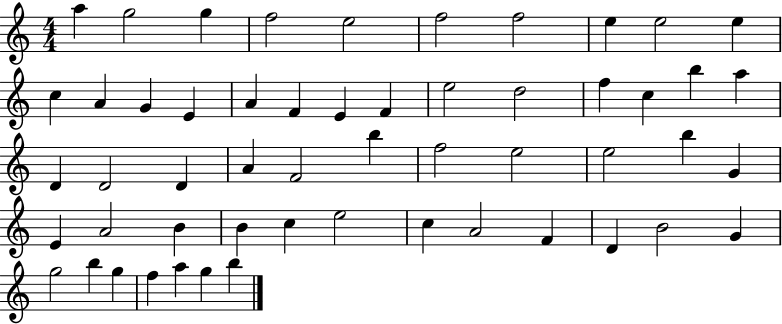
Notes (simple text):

A5/q G5/h G5/q F5/h E5/h F5/h F5/h E5/q E5/h E5/q C5/q A4/q G4/q E4/q A4/q F4/q E4/q F4/q E5/h D5/h F5/q C5/q B5/q A5/q D4/q D4/h D4/q A4/q F4/h B5/q F5/h E5/h E5/h B5/q G4/q E4/q A4/h B4/q B4/q C5/q E5/h C5/q A4/h F4/q D4/q B4/h G4/q G5/h B5/q G5/q F5/q A5/q G5/q B5/q